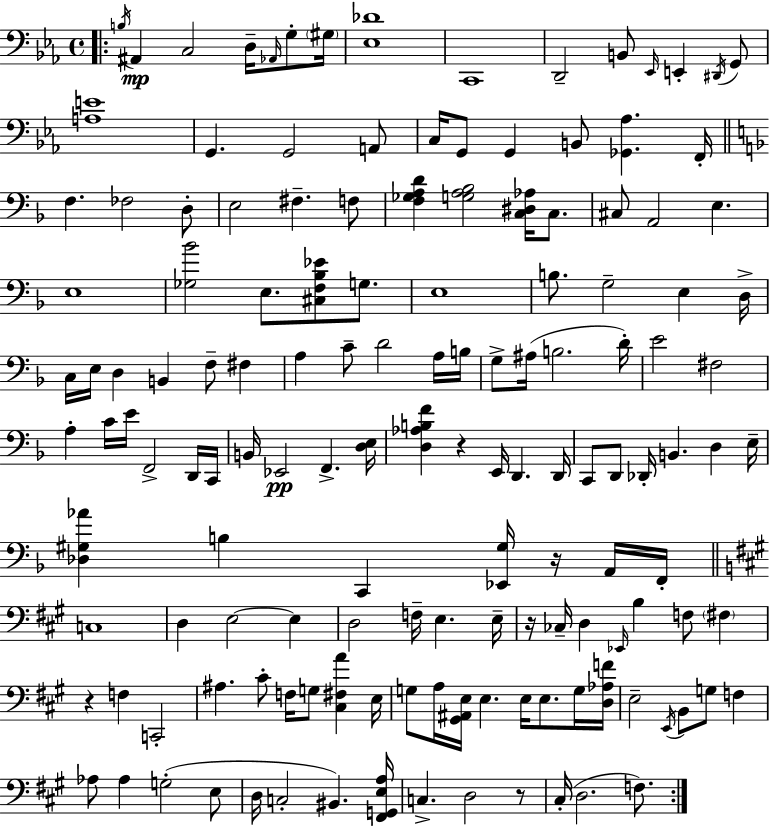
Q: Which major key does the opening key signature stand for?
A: Eb major